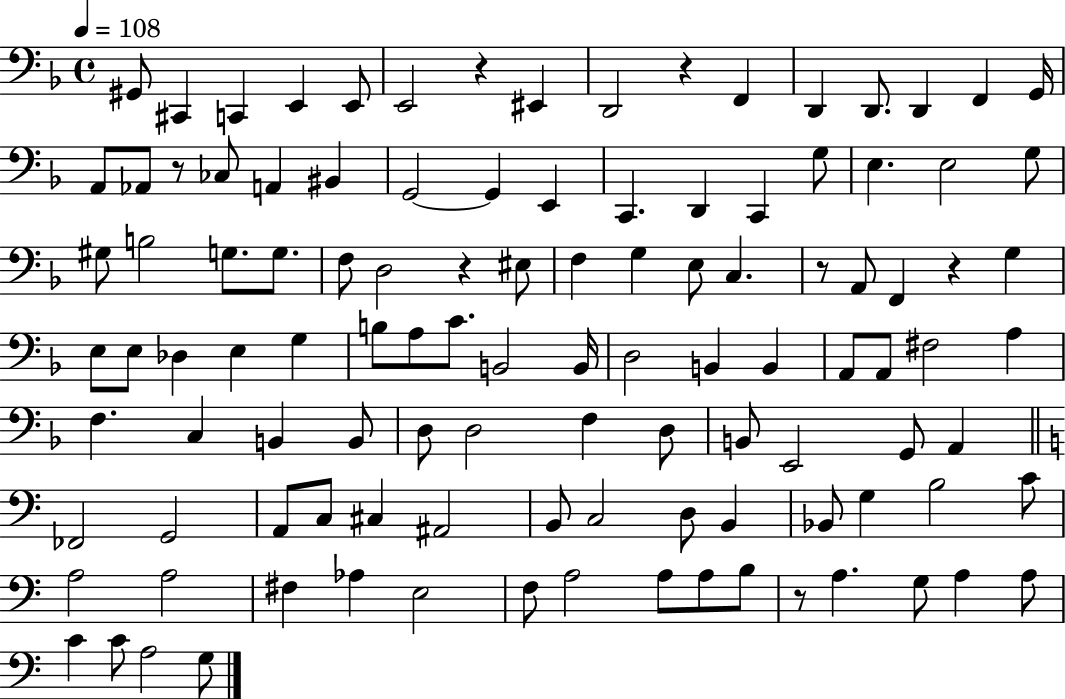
G#2/e C#2/q C2/q E2/q E2/e E2/h R/q E#2/q D2/h R/q F2/q D2/q D2/e. D2/q F2/q G2/s A2/e Ab2/e R/e Cb3/e A2/q B#2/q G2/h G2/q E2/q C2/q. D2/q C2/q G3/e E3/q. E3/h G3/e G#3/e B3/h G3/e. G3/e. F3/e D3/h R/q E#3/e F3/q G3/q E3/e C3/q. R/e A2/e F2/q R/q G3/q E3/e E3/e Db3/q E3/q G3/q B3/e A3/e C4/e. B2/h B2/s D3/h B2/q B2/q A2/e A2/e F#3/h A3/q F3/q. C3/q B2/q B2/e D3/e D3/h F3/q D3/e B2/e E2/h G2/e A2/q Fb2/h G2/h A2/e C3/e C#3/q A#2/h B2/e C3/h D3/e B2/q Bb2/e G3/q B3/h C4/e A3/h A3/h F#3/q Ab3/q E3/h F3/e A3/h A3/e A3/e B3/e R/e A3/q. G3/e A3/q A3/e C4/q C4/e A3/h G3/e